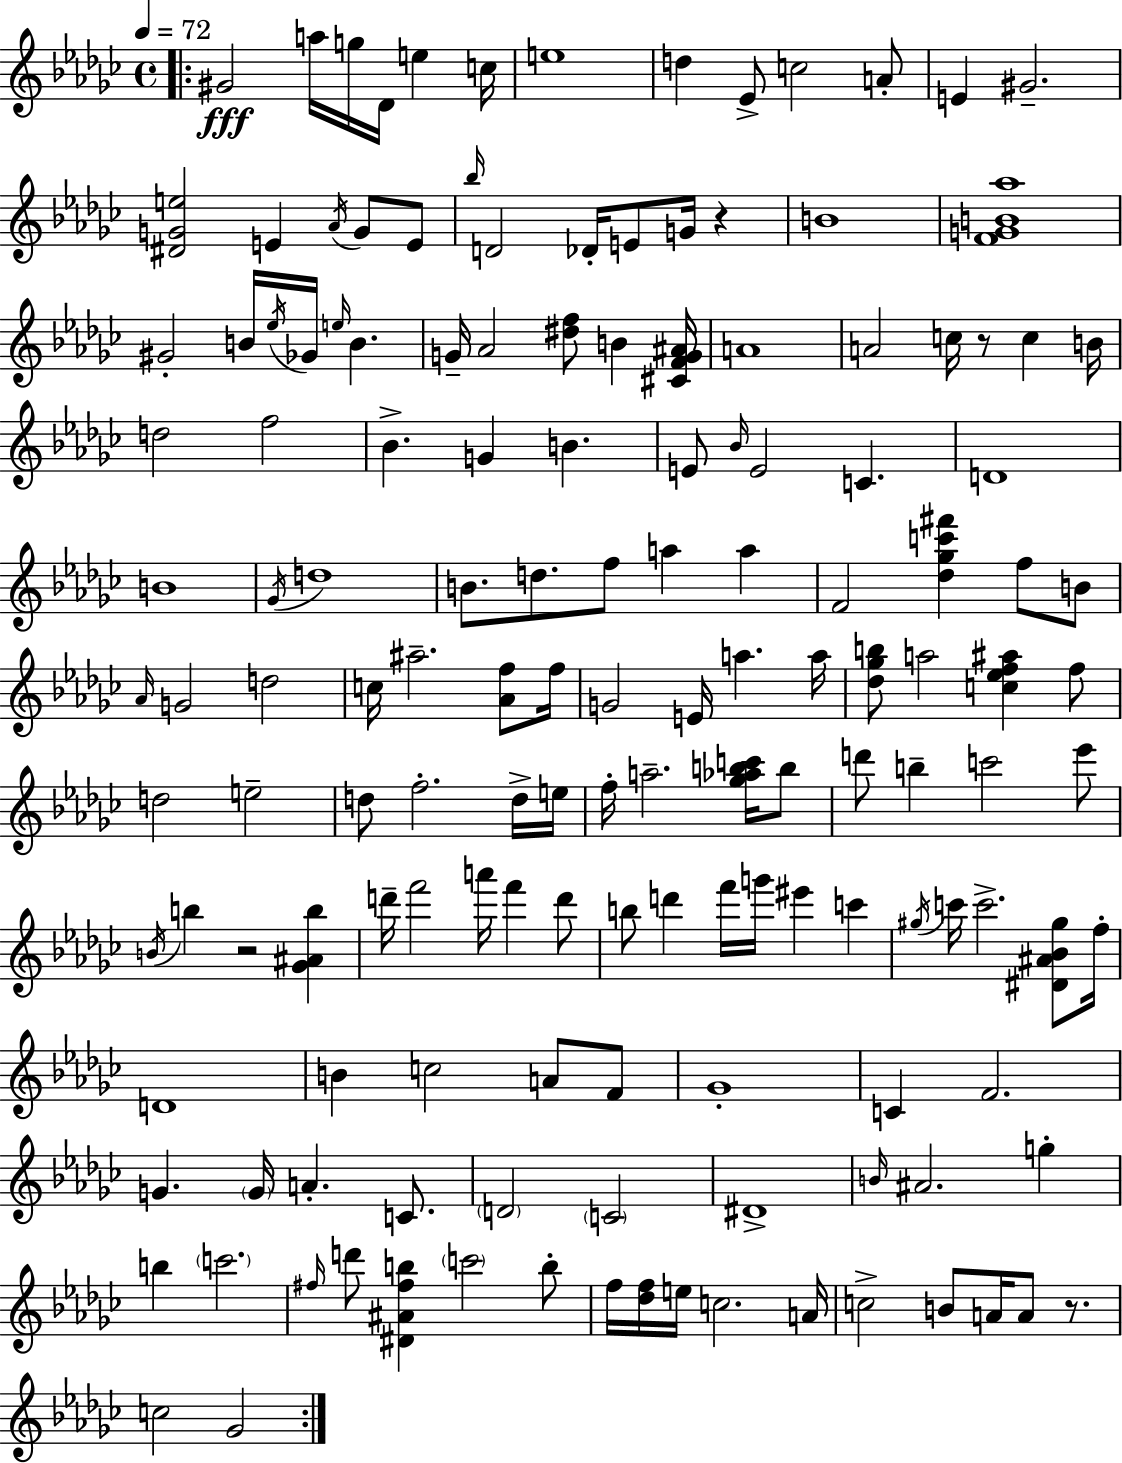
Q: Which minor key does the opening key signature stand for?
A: Eb minor